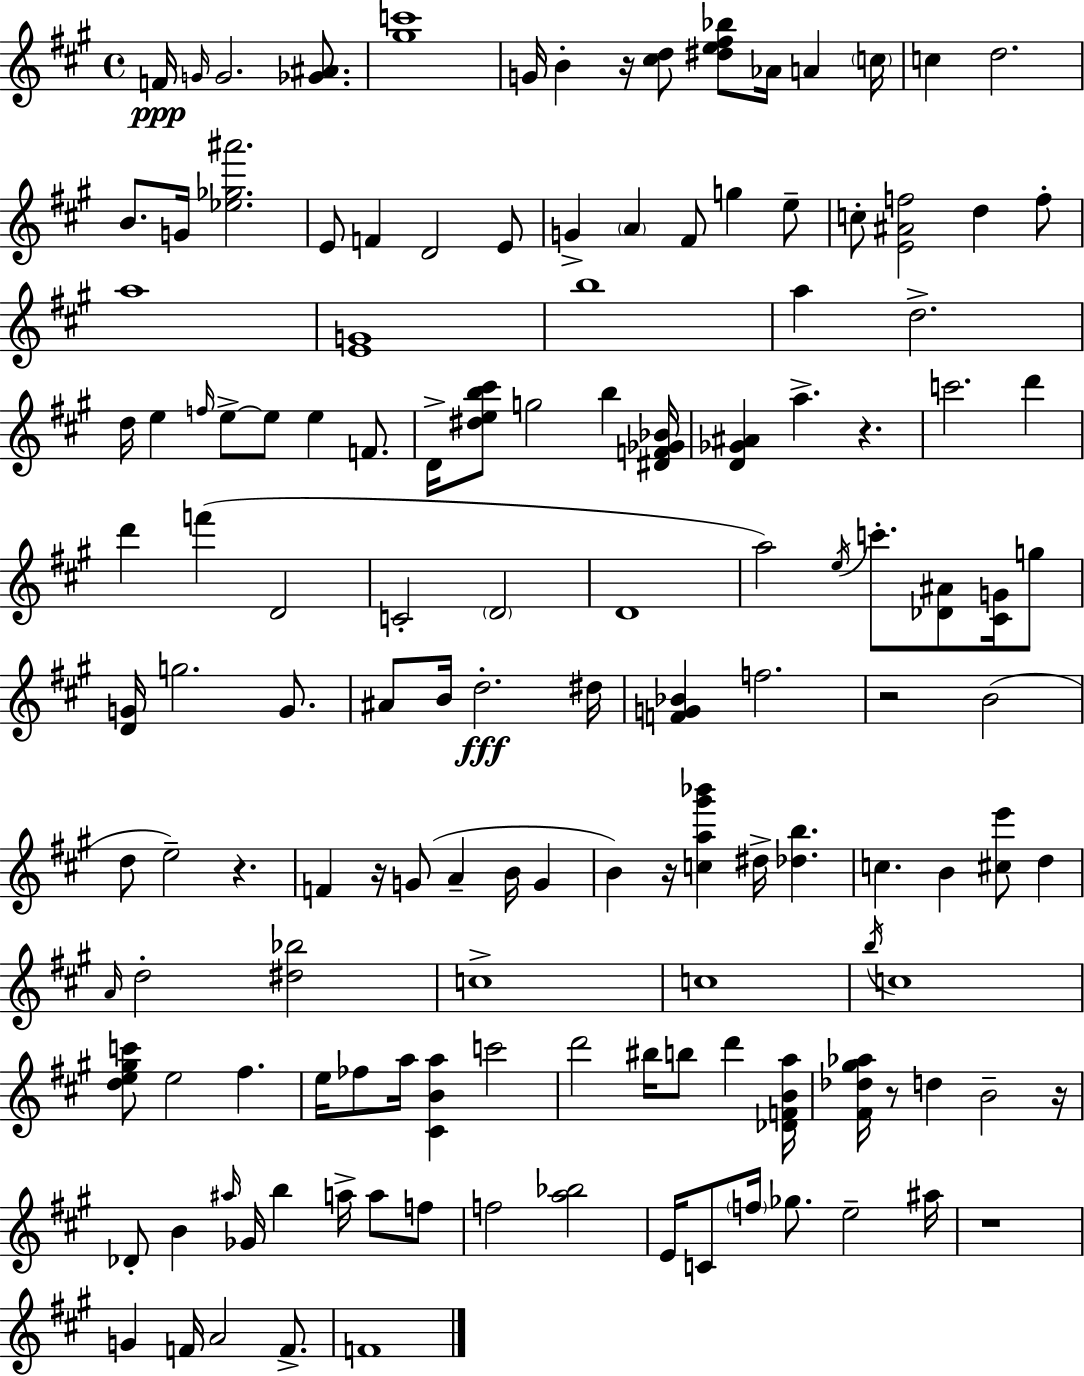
{
  \clef treble
  \time 4/4
  \defaultTimeSignature
  \key a \major
  f'16\ppp \grace { g'16 } g'2. <ges' ais'>8. | <gis'' c'''>1 | g'16 b'4-. r16 <cis'' d''>8 <dis'' e'' fis'' bes''>8 aes'16 a'4 \parenthesize c''16 | c''4 d''2. | \break b'8. g'16 <ees'' ges'' ais'''>2. | e'8 f'4 d'2 e'8 | g'4-> \parenthesize a'4 fis'8 g''4 e''8-- | c''8-. <e' ais' f''>2 d''4 f''8-. | \break a''1 | <e' g'>1 | b''1 | a''4 d''2.-> | \break d''16 e''4 \grace { f''16 } e''8->~ e''8 e''4 f'8. | d'16-> <dis'' e'' b'' cis'''>8 g''2 b''4 <dis' f' ges' bes'>16 | <d' ges' ais'>4 a''4.-> r4. | c'''2. d'''4 | \break d'''4 f'''4( d'2 | c'2-. \parenthesize d'2 | d'1 | a''2) \acciaccatura { e''16 } c'''8.-. <des' ais'>8 <cis' g'>16 g''8 | \break <d' g'>16 g''2. g'8. | ais'8 b'16 d''2.-.\fff dis''16 | <f' g' bes'>4 f''2. | r2 b'2( | \break d''8 e''2--) r4. | f'4 r16 g'8( a'4-- b'16 g'4 | b'4) r16 <c'' a'' gis''' bes'''>4 dis''16-> <des'' b''>4. | c''4. b'4 <cis'' e'''>8 d''4 | \break \grace { a'16 } d''2-. <dis'' bes''>2 | c''1-> | c''1 | \acciaccatura { b''16 } c''1 | \break <d'' e'' gis'' c'''>8 e''2 fis''4. | e''16 fes''8 a''16 <cis' b' a''>4 c'''2 | d'''2 bis''16 b''8 d'''4 <des' f' b' a''>16 | <fis' des'' gis'' aes''>16 r8 d''4 b'2-- r16 | \break des'8-. b'4 \grace { ais''16 } ges'16 b''4 a''16-> a''8 f''8 | f''2 <a'' bes''>2 | e'16 c'8 \parenthesize f''16 ges''8. e''2-- ais''16 | r1 | \break g'4 f'16 a'2 f'8.-> | f'1 | \bar "|."
}